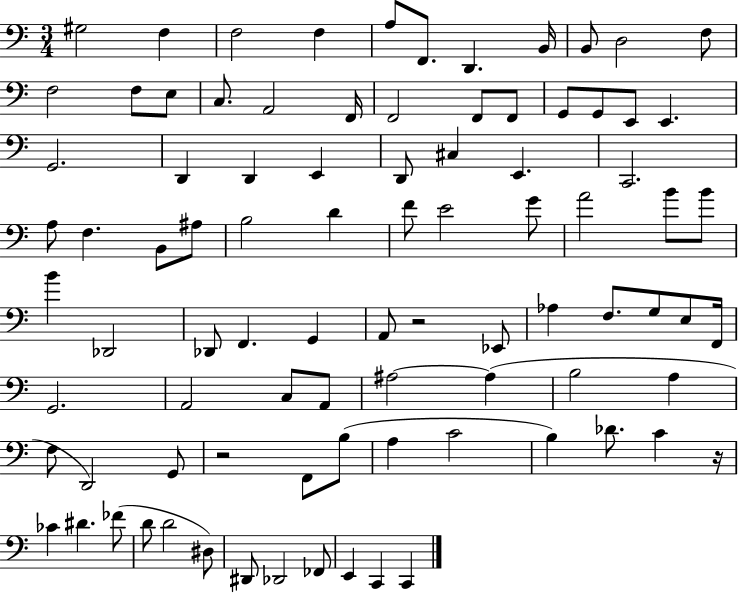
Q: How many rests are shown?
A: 3